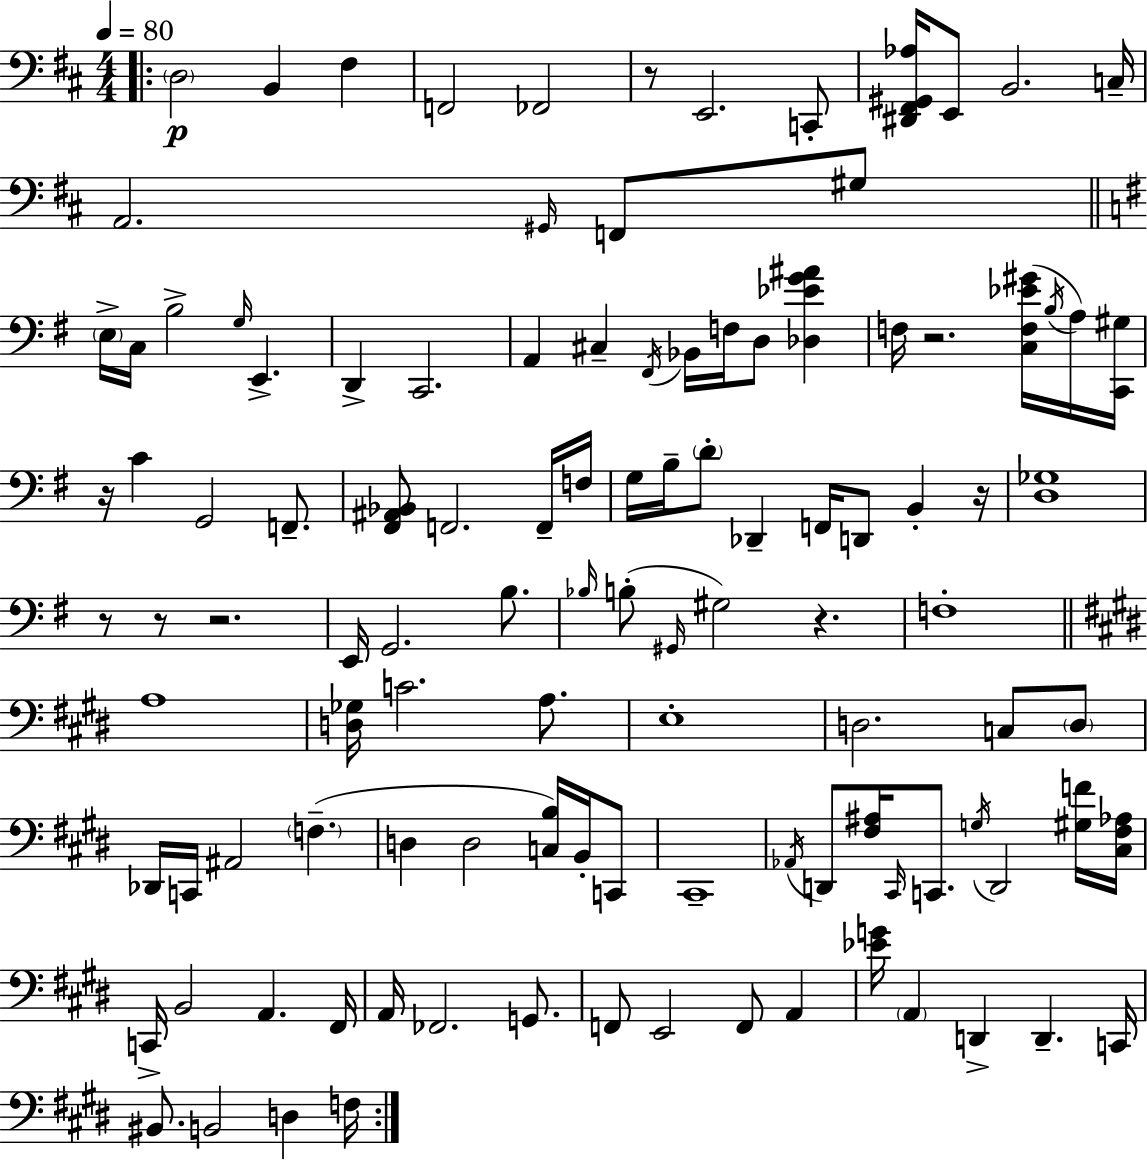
X:1
T:
M:4/4
L:1/8
Q:1/4=80
K:D clef=bass
|: !p!D,4 B,,2 F,2 | =F,,4 _F,,4 | z E,,6 .=C,, | [^D,,F,,^G,,_A,]/2 E,, B,,6 !tenuto!=C,/2 |
A,,6 {^G,,/2} =F,, ^G, ||
K:Em clef=bass
!accent!E,/2 C,/2 !accent!B,4 {G,/2} !accent!E,,3 | !accent!D,,2 C,,6 | A,,2 !tenuto!^C,2 {/F,,/2} _B,,/2 =F,/2 D, [_D,_EG^A]2 | =F,/2 z6 ([C,=F,_E^G]/2 {/B,/2} A,/2) [C,,^G,]/2 |
z/2 C2 G,,4 !tenuto!=F,,3/2 | [F,,^A,,_B,,] =F,,6 !tenuto!=F,,/2 =F,/2 | G,/2 !tenuto!B,/2 .D !tenuto!_D,,2 =F,,/2 =D,, .B,,2 z/2 | [D,_G,]8 |
z z z6 | E,,/2 G,,6 B,3/2 | {_B,/2} (.=B, {^G,,/2} ^G,4) z3 | .=F,8 ||
K:E clef=bass
A,8 | [=D,_G,]/2 =C6 A,3/2 | .E,8 | =D,6 =C, =D, |
_D,,/2 =C,,/2 ^A,,4 (!tenuto!=F,3 | =D,2 =D,4 [=C,B,]/2) .B,,/2 =C,, | !tenuto!C,,8 | {/_A,,/2} =D,, [F,^A,]/2 {C,,/2} =C,,3/2 {/=G,/2} =D,,4 [^G,=F]/2 [^C,^F,_A,]/2 |
!accent!=C,,/2 B,,4 A,,3 F,,/2 | A,,/2 _F,,6 =G,,3/2 | =F,, E,,4 =F,, A,,2 | [_E=G]/2 A,,2 !accent!=D,,2 !tenuto!=D,,3 =C,,/2 |
^B,,3/2 =B,,4 =D,2 =F,/2 :|